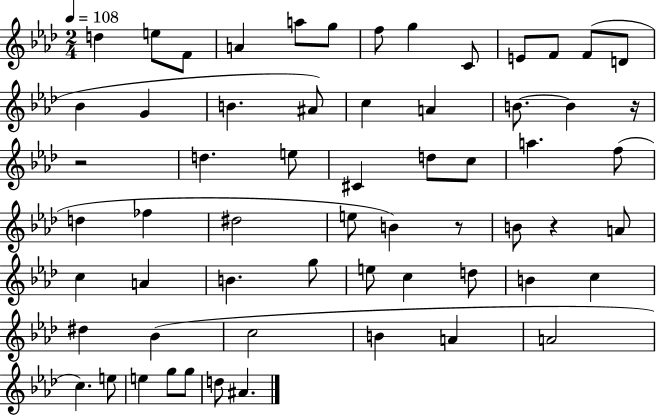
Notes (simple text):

D5/q E5/e F4/e A4/q A5/e G5/e F5/e G5/q C4/e E4/e F4/e F4/e D4/e Bb4/q G4/q B4/q. A#4/e C5/q A4/q B4/e. B4/q R/s R/h D5/q. E5/e C#4/q D5/e C5/e A5/q. F5/e D5/q Fb5/q D#5/h E5/e B4/q R/e B4/e R/q A4/e C5/q A4/q B4/q. G5/e E5/e C5/q D5/e B4/q C5/q D#5/q Bb4/q C5/h B4/q A4/q A4/h C5/q. E5/e E5/q G5/e G5/e D5/e A#4/q.